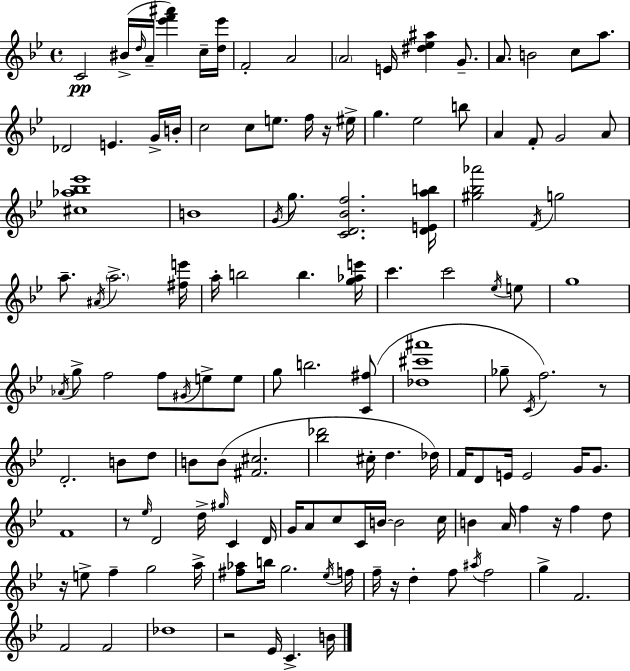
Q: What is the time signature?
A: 4/4